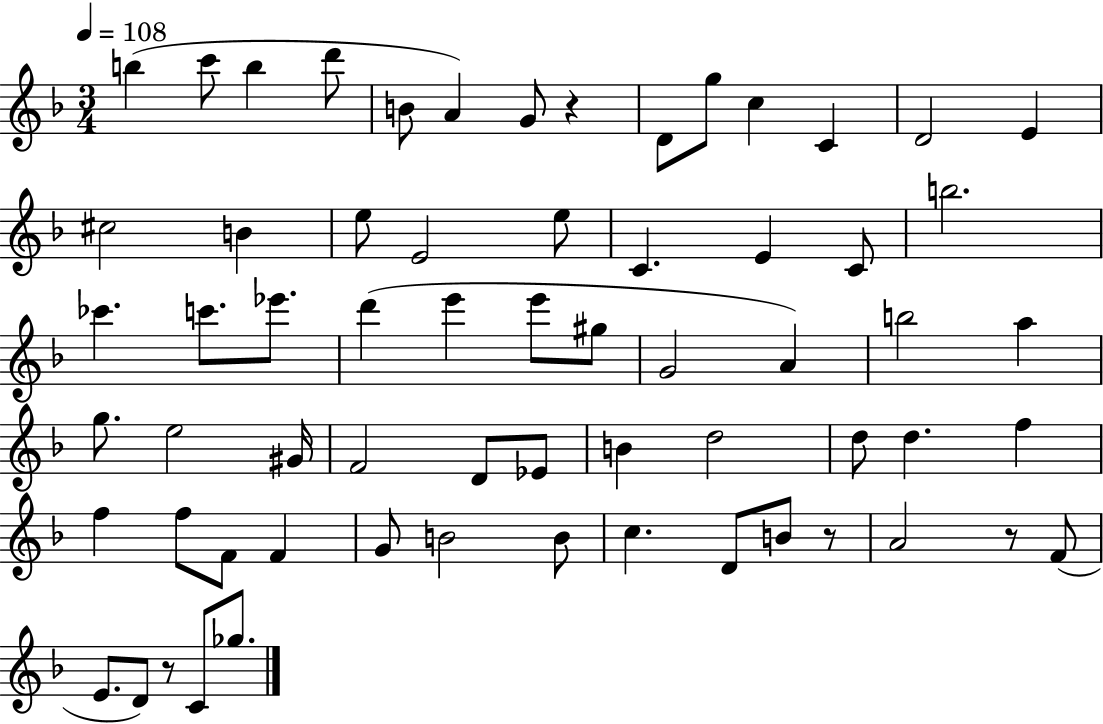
{
  \clef treble
  \numericTimeSignature
  \time 3/4
  \key f \major
  \tempo 4 = 108
  b''4( c'''8 b''4 d'''8 | b'8 a'4) g'8 r4 | d'8 g''8 c''4 c'4 | d'2 e'4 | \break cis''2 b'4 | e''8 e'2 e''8 | c'4. e'4 c'8 | b''2. | \break ces'''4. c'''8. ees'''8. | d'''4( e'''4 e'''8 gis''8 | g'2 a'4) | b''2 a''4 | \break g''8. e''2 gis'16 | f'2 d'8 ees'8 | b'4 d''2 | d''8 d''4. f''4 | \break f''4 f''8 f'8 f'4 | g'8 b'2 b'8 | c''4. d'8 b'8 r8 | a'2 r8 f'8( | \break e'8. d'8) r8 c'8 ges''8. | \bar "|."
}